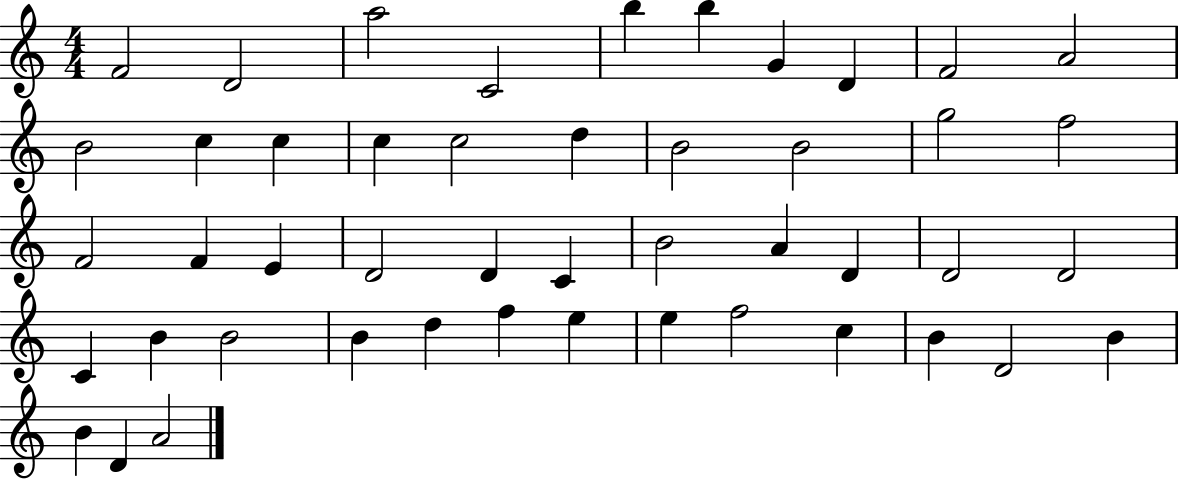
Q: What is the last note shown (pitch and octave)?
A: A4